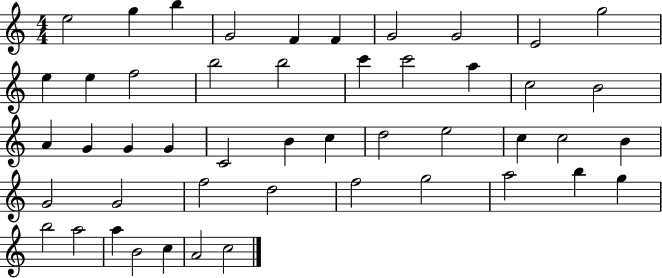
X:1
T:
M:4/4
L:1/8
K:C
e4 g2 b2 | G4 F2 F2 | G4 G4 | E4 g4 |
e2 e2 f4 | b4 b4 | c'2 c'4 a2 | c4 B4 |
A2 G2 G2 G2 | C4 B2 c2 | d4 e4 | c2 c4 B2 |
G4 G4 | f4 d4 | f4 g4 | a4 b2 g2 |
b4 a4 | a2 B4 c2 | A4 c4 |]